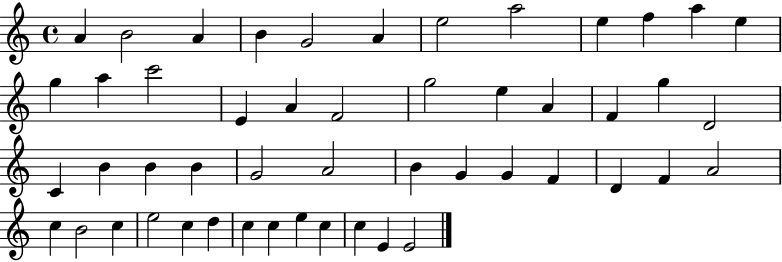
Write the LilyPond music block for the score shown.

{
  \clef treble
  \time 4/4
  \defaultTimeSignature
  \key c \major
  a'4 b'2 a'4 | b'4 g'2 a'4 | e''2 a''2 | e''4 f''4 a''4 e''4 | \break g''4 a''4 c'''2 | e'4 a'4 f'2 | g''2 e''4 a'4 | f'4 g''4 d'2 | \break c'4 b'4 b'4 b'4 | g'2 a'2 | b'4 g'4 g'4 f'4 | d'4 f'4 a'2 | \break c''4 b'2 c''4 | e''2 c''4 d''4 | c''4 c''4 e''4 c''4 | c''4 e'4 e'2 | \break \bar "|."
}